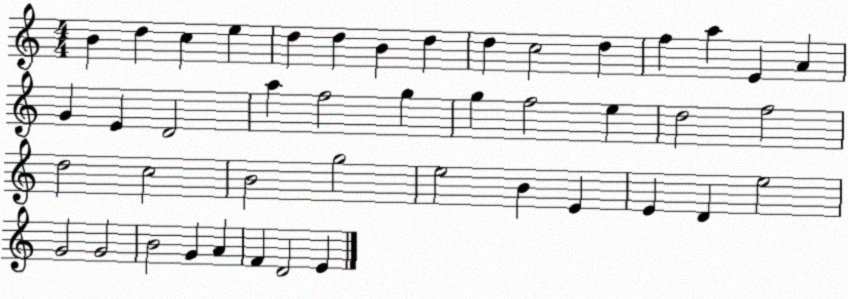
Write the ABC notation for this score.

X:1
T:
M:4/4
L:1/8
K:C
B2 d2 c2 e2 | d2 d2 B2 d2 | d2 c4 d2 | f2 a2 E2 A2 |
G2 E2 D4 | a2 f4 g2 | g2 f4 e2 | d4 f4 |
d4 c4 | B4 g4 | e4 B2 E2 | E2 D2 e4 |
G4 G4 | B4 G2 A2 | F2 D4 E2 |]